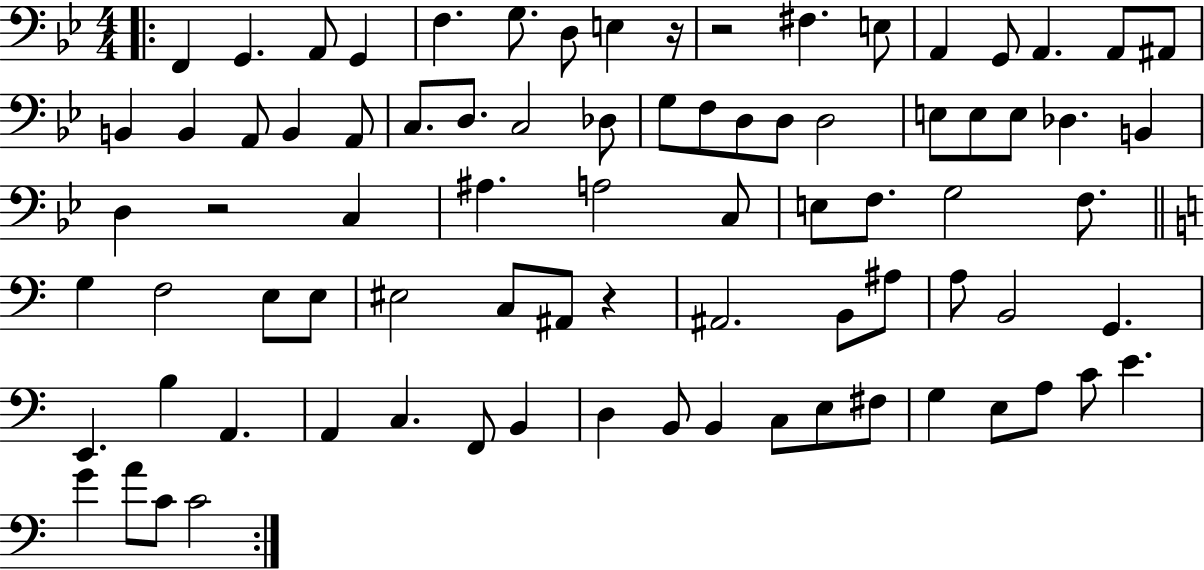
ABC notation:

X:1
T:
M:4/4
L:1/8
K:Bb clef=bass
|: F,,2 G,,3 A,, G,,2 | F,3 G,3/2 D, =E,2 z/2 | z4 ^F,3 =E, | A,,2 G,, A,,3 A,, ^A,, |
=B,,2 =B,,2 A,, =B,,2 A,, | C,3/2 D,3/2 C,4 _D, | G, F, D, D, D,4 | =E, =E, =E, _D,3 =B,,2 |
D,2 z4 C,2 | ^A,3 =A,4 C, | =E, F,3/2 G,4 F,3/2 ||
K:C clef=bass
G,2 F,4 E, E, | ^E,4 C, ^A,, z2 | ^A,,6 B,, ^A, | A, B,,4 G,,3 |
E,,3 B,2 A,,3 | A,,2 C,3 F,, B,,2 | D,2 B,, B,,2 C, E, ^F, | G,2 E, A, C E3 |
G2 A C C4 :|